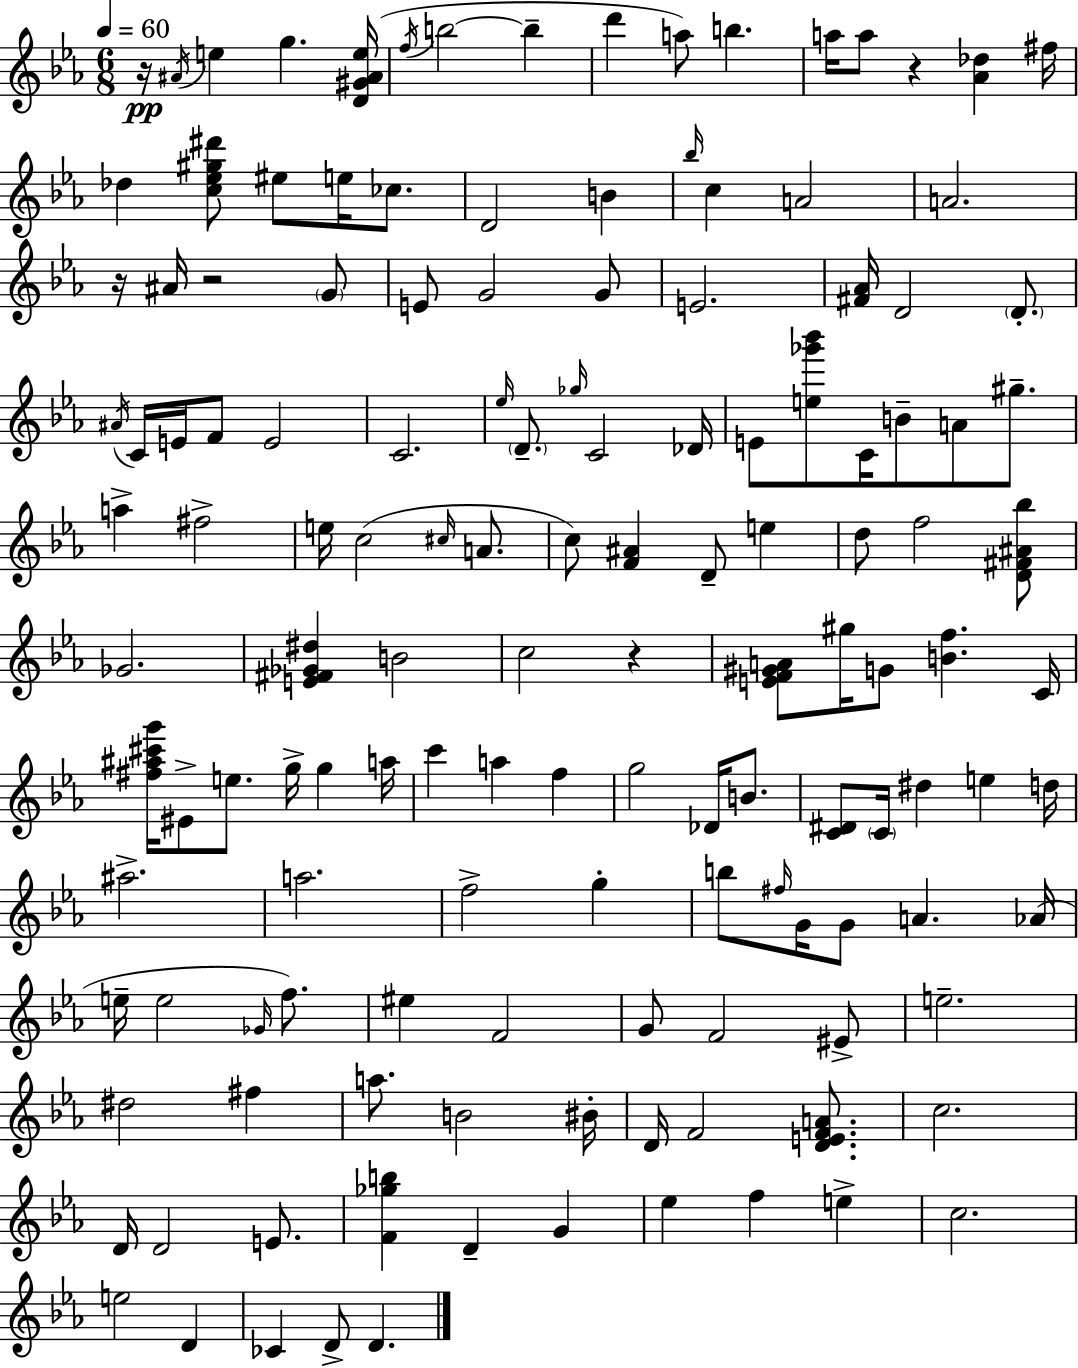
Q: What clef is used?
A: treble